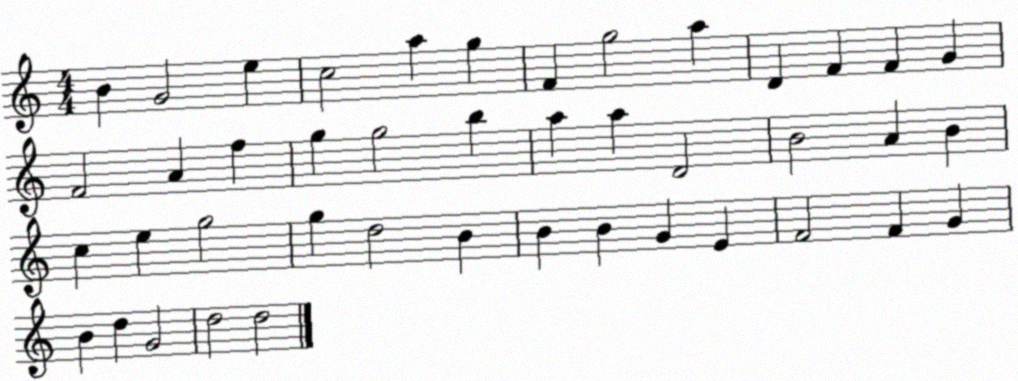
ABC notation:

X:1
T:
M:4/4
L:1/8
K:C
B2 G4 e2 | c4 a2 g2 | F2 g4 a2 | D2 F2 F2 G2 |
F4 A2 f2 | g2 g4 b2 | a2 a2 D4 | B4 A2 B2 |
c2 e2 g4 | g2 d4 B2 | B2 B2 G2 E2 | F4 F2 G2 |
B2 d2 G4 | d4 d4 |]